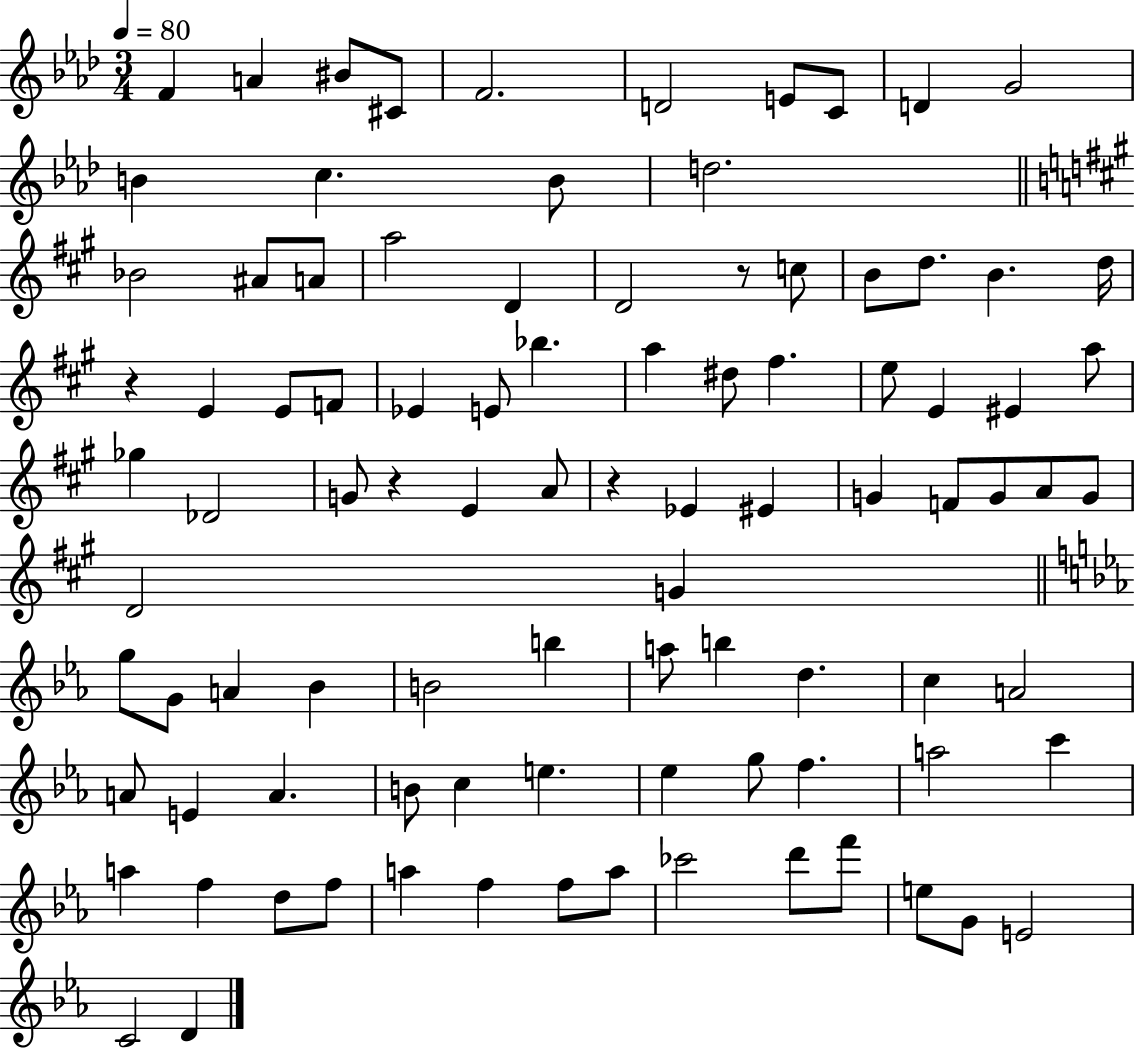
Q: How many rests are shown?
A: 4